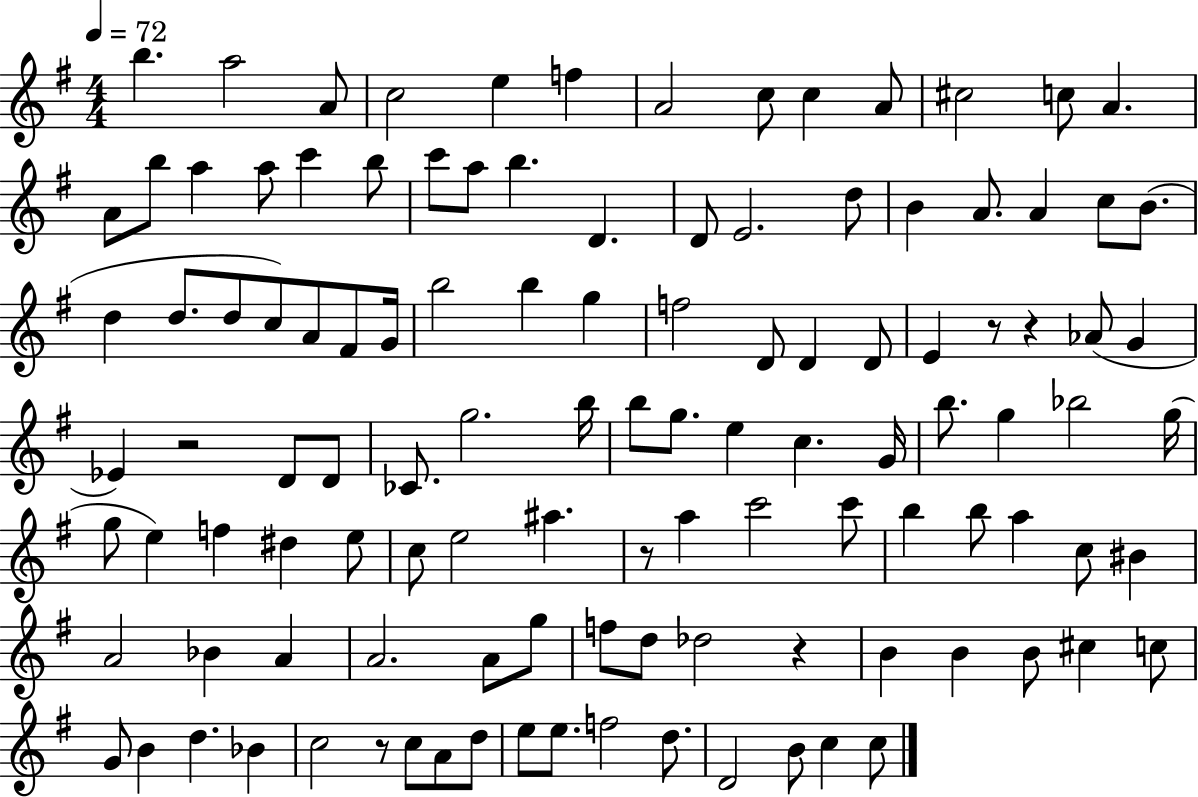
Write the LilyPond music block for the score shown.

{
  \clef treble
  \numericTimeSignature
  \time 4/4
  \key g \major
  \tempo 4 = 72
  b''4. a''2 a'8 | c''2 e''4 f''4 | a'2 c''8 c''4 a'8 | cis''2 c''8 a'4. | \break a'8 b''8 a''4 a''8 c'''4 b''8 | c'''8 a''8 b''4. d'4. | d'8 e'2. d''8 | b'4 a'8. a'4 c''8 b'8.( | \break d''4 d''8. d''8 c''8) a'8 fis'8 g'16 | b''2 b''4 g''4 | f''2 d'8 d'4 d'8 | e'4 r8 r4 aes'8( g'4 | \break ees'4) r2 d'8 d'8 | ces'8. g''2. b''16 | b''8 g''8. e''4 c''4. g'16 | b''8. g''4 bes''2 g''16( | \break g''8 e''4) f''4 dis''4 e''8 | c''8 e''2 ais''4. | r8 a''4 c'''2 c'''8 | b''4 b''8 a''4 c''8 bis'4 | \break a'2 bes'4 a'4 | a'2. a'8 g''8 | f''8 d''8 des''2 r4 | b'4 b'4 b'8 cis''4 c''8 | \break g'8 b'4 d''4. bes'4 | c''2 r8 c''8 a'8 d''8 | e''8 e''8. f''2 d''8. | d'2 b'8 c''4 c''8 | \break \bar "|."
}